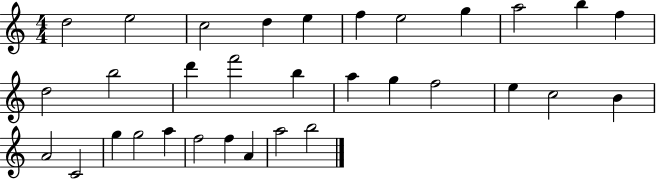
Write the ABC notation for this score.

X:1
T:
M:4/4
L:1/8
K:C
d4 e4 | c4 d2 e2 | f2 e4 g2 | a4 b2 f2 |
d4 b4 | d'2 f'4 b2 | a2 g2 f4 | e2 c4 B2 |
A4 C4 | g2 g4 a2 | f4 f2 A2 | a4 b4 |]